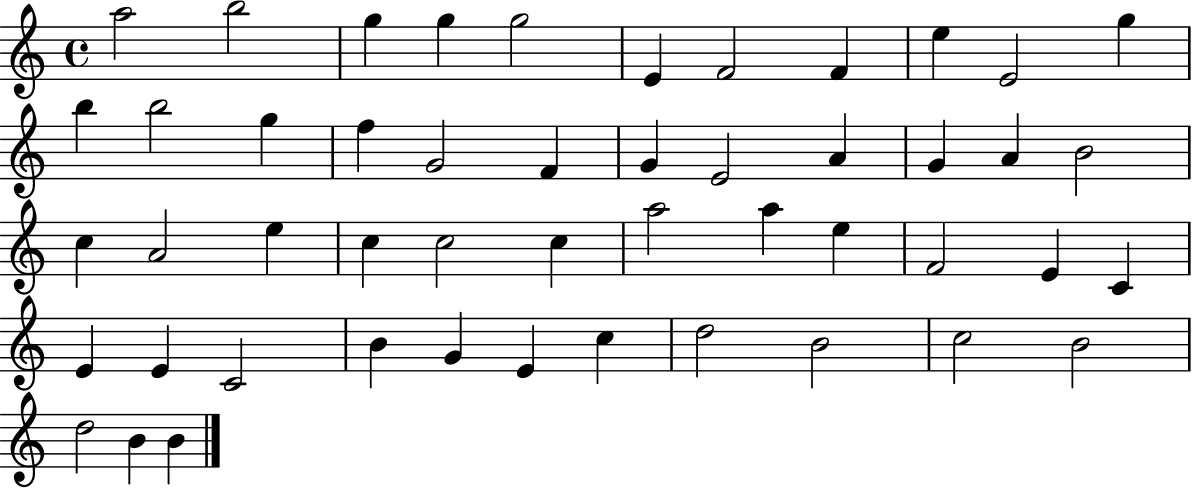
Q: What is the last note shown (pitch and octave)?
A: B4